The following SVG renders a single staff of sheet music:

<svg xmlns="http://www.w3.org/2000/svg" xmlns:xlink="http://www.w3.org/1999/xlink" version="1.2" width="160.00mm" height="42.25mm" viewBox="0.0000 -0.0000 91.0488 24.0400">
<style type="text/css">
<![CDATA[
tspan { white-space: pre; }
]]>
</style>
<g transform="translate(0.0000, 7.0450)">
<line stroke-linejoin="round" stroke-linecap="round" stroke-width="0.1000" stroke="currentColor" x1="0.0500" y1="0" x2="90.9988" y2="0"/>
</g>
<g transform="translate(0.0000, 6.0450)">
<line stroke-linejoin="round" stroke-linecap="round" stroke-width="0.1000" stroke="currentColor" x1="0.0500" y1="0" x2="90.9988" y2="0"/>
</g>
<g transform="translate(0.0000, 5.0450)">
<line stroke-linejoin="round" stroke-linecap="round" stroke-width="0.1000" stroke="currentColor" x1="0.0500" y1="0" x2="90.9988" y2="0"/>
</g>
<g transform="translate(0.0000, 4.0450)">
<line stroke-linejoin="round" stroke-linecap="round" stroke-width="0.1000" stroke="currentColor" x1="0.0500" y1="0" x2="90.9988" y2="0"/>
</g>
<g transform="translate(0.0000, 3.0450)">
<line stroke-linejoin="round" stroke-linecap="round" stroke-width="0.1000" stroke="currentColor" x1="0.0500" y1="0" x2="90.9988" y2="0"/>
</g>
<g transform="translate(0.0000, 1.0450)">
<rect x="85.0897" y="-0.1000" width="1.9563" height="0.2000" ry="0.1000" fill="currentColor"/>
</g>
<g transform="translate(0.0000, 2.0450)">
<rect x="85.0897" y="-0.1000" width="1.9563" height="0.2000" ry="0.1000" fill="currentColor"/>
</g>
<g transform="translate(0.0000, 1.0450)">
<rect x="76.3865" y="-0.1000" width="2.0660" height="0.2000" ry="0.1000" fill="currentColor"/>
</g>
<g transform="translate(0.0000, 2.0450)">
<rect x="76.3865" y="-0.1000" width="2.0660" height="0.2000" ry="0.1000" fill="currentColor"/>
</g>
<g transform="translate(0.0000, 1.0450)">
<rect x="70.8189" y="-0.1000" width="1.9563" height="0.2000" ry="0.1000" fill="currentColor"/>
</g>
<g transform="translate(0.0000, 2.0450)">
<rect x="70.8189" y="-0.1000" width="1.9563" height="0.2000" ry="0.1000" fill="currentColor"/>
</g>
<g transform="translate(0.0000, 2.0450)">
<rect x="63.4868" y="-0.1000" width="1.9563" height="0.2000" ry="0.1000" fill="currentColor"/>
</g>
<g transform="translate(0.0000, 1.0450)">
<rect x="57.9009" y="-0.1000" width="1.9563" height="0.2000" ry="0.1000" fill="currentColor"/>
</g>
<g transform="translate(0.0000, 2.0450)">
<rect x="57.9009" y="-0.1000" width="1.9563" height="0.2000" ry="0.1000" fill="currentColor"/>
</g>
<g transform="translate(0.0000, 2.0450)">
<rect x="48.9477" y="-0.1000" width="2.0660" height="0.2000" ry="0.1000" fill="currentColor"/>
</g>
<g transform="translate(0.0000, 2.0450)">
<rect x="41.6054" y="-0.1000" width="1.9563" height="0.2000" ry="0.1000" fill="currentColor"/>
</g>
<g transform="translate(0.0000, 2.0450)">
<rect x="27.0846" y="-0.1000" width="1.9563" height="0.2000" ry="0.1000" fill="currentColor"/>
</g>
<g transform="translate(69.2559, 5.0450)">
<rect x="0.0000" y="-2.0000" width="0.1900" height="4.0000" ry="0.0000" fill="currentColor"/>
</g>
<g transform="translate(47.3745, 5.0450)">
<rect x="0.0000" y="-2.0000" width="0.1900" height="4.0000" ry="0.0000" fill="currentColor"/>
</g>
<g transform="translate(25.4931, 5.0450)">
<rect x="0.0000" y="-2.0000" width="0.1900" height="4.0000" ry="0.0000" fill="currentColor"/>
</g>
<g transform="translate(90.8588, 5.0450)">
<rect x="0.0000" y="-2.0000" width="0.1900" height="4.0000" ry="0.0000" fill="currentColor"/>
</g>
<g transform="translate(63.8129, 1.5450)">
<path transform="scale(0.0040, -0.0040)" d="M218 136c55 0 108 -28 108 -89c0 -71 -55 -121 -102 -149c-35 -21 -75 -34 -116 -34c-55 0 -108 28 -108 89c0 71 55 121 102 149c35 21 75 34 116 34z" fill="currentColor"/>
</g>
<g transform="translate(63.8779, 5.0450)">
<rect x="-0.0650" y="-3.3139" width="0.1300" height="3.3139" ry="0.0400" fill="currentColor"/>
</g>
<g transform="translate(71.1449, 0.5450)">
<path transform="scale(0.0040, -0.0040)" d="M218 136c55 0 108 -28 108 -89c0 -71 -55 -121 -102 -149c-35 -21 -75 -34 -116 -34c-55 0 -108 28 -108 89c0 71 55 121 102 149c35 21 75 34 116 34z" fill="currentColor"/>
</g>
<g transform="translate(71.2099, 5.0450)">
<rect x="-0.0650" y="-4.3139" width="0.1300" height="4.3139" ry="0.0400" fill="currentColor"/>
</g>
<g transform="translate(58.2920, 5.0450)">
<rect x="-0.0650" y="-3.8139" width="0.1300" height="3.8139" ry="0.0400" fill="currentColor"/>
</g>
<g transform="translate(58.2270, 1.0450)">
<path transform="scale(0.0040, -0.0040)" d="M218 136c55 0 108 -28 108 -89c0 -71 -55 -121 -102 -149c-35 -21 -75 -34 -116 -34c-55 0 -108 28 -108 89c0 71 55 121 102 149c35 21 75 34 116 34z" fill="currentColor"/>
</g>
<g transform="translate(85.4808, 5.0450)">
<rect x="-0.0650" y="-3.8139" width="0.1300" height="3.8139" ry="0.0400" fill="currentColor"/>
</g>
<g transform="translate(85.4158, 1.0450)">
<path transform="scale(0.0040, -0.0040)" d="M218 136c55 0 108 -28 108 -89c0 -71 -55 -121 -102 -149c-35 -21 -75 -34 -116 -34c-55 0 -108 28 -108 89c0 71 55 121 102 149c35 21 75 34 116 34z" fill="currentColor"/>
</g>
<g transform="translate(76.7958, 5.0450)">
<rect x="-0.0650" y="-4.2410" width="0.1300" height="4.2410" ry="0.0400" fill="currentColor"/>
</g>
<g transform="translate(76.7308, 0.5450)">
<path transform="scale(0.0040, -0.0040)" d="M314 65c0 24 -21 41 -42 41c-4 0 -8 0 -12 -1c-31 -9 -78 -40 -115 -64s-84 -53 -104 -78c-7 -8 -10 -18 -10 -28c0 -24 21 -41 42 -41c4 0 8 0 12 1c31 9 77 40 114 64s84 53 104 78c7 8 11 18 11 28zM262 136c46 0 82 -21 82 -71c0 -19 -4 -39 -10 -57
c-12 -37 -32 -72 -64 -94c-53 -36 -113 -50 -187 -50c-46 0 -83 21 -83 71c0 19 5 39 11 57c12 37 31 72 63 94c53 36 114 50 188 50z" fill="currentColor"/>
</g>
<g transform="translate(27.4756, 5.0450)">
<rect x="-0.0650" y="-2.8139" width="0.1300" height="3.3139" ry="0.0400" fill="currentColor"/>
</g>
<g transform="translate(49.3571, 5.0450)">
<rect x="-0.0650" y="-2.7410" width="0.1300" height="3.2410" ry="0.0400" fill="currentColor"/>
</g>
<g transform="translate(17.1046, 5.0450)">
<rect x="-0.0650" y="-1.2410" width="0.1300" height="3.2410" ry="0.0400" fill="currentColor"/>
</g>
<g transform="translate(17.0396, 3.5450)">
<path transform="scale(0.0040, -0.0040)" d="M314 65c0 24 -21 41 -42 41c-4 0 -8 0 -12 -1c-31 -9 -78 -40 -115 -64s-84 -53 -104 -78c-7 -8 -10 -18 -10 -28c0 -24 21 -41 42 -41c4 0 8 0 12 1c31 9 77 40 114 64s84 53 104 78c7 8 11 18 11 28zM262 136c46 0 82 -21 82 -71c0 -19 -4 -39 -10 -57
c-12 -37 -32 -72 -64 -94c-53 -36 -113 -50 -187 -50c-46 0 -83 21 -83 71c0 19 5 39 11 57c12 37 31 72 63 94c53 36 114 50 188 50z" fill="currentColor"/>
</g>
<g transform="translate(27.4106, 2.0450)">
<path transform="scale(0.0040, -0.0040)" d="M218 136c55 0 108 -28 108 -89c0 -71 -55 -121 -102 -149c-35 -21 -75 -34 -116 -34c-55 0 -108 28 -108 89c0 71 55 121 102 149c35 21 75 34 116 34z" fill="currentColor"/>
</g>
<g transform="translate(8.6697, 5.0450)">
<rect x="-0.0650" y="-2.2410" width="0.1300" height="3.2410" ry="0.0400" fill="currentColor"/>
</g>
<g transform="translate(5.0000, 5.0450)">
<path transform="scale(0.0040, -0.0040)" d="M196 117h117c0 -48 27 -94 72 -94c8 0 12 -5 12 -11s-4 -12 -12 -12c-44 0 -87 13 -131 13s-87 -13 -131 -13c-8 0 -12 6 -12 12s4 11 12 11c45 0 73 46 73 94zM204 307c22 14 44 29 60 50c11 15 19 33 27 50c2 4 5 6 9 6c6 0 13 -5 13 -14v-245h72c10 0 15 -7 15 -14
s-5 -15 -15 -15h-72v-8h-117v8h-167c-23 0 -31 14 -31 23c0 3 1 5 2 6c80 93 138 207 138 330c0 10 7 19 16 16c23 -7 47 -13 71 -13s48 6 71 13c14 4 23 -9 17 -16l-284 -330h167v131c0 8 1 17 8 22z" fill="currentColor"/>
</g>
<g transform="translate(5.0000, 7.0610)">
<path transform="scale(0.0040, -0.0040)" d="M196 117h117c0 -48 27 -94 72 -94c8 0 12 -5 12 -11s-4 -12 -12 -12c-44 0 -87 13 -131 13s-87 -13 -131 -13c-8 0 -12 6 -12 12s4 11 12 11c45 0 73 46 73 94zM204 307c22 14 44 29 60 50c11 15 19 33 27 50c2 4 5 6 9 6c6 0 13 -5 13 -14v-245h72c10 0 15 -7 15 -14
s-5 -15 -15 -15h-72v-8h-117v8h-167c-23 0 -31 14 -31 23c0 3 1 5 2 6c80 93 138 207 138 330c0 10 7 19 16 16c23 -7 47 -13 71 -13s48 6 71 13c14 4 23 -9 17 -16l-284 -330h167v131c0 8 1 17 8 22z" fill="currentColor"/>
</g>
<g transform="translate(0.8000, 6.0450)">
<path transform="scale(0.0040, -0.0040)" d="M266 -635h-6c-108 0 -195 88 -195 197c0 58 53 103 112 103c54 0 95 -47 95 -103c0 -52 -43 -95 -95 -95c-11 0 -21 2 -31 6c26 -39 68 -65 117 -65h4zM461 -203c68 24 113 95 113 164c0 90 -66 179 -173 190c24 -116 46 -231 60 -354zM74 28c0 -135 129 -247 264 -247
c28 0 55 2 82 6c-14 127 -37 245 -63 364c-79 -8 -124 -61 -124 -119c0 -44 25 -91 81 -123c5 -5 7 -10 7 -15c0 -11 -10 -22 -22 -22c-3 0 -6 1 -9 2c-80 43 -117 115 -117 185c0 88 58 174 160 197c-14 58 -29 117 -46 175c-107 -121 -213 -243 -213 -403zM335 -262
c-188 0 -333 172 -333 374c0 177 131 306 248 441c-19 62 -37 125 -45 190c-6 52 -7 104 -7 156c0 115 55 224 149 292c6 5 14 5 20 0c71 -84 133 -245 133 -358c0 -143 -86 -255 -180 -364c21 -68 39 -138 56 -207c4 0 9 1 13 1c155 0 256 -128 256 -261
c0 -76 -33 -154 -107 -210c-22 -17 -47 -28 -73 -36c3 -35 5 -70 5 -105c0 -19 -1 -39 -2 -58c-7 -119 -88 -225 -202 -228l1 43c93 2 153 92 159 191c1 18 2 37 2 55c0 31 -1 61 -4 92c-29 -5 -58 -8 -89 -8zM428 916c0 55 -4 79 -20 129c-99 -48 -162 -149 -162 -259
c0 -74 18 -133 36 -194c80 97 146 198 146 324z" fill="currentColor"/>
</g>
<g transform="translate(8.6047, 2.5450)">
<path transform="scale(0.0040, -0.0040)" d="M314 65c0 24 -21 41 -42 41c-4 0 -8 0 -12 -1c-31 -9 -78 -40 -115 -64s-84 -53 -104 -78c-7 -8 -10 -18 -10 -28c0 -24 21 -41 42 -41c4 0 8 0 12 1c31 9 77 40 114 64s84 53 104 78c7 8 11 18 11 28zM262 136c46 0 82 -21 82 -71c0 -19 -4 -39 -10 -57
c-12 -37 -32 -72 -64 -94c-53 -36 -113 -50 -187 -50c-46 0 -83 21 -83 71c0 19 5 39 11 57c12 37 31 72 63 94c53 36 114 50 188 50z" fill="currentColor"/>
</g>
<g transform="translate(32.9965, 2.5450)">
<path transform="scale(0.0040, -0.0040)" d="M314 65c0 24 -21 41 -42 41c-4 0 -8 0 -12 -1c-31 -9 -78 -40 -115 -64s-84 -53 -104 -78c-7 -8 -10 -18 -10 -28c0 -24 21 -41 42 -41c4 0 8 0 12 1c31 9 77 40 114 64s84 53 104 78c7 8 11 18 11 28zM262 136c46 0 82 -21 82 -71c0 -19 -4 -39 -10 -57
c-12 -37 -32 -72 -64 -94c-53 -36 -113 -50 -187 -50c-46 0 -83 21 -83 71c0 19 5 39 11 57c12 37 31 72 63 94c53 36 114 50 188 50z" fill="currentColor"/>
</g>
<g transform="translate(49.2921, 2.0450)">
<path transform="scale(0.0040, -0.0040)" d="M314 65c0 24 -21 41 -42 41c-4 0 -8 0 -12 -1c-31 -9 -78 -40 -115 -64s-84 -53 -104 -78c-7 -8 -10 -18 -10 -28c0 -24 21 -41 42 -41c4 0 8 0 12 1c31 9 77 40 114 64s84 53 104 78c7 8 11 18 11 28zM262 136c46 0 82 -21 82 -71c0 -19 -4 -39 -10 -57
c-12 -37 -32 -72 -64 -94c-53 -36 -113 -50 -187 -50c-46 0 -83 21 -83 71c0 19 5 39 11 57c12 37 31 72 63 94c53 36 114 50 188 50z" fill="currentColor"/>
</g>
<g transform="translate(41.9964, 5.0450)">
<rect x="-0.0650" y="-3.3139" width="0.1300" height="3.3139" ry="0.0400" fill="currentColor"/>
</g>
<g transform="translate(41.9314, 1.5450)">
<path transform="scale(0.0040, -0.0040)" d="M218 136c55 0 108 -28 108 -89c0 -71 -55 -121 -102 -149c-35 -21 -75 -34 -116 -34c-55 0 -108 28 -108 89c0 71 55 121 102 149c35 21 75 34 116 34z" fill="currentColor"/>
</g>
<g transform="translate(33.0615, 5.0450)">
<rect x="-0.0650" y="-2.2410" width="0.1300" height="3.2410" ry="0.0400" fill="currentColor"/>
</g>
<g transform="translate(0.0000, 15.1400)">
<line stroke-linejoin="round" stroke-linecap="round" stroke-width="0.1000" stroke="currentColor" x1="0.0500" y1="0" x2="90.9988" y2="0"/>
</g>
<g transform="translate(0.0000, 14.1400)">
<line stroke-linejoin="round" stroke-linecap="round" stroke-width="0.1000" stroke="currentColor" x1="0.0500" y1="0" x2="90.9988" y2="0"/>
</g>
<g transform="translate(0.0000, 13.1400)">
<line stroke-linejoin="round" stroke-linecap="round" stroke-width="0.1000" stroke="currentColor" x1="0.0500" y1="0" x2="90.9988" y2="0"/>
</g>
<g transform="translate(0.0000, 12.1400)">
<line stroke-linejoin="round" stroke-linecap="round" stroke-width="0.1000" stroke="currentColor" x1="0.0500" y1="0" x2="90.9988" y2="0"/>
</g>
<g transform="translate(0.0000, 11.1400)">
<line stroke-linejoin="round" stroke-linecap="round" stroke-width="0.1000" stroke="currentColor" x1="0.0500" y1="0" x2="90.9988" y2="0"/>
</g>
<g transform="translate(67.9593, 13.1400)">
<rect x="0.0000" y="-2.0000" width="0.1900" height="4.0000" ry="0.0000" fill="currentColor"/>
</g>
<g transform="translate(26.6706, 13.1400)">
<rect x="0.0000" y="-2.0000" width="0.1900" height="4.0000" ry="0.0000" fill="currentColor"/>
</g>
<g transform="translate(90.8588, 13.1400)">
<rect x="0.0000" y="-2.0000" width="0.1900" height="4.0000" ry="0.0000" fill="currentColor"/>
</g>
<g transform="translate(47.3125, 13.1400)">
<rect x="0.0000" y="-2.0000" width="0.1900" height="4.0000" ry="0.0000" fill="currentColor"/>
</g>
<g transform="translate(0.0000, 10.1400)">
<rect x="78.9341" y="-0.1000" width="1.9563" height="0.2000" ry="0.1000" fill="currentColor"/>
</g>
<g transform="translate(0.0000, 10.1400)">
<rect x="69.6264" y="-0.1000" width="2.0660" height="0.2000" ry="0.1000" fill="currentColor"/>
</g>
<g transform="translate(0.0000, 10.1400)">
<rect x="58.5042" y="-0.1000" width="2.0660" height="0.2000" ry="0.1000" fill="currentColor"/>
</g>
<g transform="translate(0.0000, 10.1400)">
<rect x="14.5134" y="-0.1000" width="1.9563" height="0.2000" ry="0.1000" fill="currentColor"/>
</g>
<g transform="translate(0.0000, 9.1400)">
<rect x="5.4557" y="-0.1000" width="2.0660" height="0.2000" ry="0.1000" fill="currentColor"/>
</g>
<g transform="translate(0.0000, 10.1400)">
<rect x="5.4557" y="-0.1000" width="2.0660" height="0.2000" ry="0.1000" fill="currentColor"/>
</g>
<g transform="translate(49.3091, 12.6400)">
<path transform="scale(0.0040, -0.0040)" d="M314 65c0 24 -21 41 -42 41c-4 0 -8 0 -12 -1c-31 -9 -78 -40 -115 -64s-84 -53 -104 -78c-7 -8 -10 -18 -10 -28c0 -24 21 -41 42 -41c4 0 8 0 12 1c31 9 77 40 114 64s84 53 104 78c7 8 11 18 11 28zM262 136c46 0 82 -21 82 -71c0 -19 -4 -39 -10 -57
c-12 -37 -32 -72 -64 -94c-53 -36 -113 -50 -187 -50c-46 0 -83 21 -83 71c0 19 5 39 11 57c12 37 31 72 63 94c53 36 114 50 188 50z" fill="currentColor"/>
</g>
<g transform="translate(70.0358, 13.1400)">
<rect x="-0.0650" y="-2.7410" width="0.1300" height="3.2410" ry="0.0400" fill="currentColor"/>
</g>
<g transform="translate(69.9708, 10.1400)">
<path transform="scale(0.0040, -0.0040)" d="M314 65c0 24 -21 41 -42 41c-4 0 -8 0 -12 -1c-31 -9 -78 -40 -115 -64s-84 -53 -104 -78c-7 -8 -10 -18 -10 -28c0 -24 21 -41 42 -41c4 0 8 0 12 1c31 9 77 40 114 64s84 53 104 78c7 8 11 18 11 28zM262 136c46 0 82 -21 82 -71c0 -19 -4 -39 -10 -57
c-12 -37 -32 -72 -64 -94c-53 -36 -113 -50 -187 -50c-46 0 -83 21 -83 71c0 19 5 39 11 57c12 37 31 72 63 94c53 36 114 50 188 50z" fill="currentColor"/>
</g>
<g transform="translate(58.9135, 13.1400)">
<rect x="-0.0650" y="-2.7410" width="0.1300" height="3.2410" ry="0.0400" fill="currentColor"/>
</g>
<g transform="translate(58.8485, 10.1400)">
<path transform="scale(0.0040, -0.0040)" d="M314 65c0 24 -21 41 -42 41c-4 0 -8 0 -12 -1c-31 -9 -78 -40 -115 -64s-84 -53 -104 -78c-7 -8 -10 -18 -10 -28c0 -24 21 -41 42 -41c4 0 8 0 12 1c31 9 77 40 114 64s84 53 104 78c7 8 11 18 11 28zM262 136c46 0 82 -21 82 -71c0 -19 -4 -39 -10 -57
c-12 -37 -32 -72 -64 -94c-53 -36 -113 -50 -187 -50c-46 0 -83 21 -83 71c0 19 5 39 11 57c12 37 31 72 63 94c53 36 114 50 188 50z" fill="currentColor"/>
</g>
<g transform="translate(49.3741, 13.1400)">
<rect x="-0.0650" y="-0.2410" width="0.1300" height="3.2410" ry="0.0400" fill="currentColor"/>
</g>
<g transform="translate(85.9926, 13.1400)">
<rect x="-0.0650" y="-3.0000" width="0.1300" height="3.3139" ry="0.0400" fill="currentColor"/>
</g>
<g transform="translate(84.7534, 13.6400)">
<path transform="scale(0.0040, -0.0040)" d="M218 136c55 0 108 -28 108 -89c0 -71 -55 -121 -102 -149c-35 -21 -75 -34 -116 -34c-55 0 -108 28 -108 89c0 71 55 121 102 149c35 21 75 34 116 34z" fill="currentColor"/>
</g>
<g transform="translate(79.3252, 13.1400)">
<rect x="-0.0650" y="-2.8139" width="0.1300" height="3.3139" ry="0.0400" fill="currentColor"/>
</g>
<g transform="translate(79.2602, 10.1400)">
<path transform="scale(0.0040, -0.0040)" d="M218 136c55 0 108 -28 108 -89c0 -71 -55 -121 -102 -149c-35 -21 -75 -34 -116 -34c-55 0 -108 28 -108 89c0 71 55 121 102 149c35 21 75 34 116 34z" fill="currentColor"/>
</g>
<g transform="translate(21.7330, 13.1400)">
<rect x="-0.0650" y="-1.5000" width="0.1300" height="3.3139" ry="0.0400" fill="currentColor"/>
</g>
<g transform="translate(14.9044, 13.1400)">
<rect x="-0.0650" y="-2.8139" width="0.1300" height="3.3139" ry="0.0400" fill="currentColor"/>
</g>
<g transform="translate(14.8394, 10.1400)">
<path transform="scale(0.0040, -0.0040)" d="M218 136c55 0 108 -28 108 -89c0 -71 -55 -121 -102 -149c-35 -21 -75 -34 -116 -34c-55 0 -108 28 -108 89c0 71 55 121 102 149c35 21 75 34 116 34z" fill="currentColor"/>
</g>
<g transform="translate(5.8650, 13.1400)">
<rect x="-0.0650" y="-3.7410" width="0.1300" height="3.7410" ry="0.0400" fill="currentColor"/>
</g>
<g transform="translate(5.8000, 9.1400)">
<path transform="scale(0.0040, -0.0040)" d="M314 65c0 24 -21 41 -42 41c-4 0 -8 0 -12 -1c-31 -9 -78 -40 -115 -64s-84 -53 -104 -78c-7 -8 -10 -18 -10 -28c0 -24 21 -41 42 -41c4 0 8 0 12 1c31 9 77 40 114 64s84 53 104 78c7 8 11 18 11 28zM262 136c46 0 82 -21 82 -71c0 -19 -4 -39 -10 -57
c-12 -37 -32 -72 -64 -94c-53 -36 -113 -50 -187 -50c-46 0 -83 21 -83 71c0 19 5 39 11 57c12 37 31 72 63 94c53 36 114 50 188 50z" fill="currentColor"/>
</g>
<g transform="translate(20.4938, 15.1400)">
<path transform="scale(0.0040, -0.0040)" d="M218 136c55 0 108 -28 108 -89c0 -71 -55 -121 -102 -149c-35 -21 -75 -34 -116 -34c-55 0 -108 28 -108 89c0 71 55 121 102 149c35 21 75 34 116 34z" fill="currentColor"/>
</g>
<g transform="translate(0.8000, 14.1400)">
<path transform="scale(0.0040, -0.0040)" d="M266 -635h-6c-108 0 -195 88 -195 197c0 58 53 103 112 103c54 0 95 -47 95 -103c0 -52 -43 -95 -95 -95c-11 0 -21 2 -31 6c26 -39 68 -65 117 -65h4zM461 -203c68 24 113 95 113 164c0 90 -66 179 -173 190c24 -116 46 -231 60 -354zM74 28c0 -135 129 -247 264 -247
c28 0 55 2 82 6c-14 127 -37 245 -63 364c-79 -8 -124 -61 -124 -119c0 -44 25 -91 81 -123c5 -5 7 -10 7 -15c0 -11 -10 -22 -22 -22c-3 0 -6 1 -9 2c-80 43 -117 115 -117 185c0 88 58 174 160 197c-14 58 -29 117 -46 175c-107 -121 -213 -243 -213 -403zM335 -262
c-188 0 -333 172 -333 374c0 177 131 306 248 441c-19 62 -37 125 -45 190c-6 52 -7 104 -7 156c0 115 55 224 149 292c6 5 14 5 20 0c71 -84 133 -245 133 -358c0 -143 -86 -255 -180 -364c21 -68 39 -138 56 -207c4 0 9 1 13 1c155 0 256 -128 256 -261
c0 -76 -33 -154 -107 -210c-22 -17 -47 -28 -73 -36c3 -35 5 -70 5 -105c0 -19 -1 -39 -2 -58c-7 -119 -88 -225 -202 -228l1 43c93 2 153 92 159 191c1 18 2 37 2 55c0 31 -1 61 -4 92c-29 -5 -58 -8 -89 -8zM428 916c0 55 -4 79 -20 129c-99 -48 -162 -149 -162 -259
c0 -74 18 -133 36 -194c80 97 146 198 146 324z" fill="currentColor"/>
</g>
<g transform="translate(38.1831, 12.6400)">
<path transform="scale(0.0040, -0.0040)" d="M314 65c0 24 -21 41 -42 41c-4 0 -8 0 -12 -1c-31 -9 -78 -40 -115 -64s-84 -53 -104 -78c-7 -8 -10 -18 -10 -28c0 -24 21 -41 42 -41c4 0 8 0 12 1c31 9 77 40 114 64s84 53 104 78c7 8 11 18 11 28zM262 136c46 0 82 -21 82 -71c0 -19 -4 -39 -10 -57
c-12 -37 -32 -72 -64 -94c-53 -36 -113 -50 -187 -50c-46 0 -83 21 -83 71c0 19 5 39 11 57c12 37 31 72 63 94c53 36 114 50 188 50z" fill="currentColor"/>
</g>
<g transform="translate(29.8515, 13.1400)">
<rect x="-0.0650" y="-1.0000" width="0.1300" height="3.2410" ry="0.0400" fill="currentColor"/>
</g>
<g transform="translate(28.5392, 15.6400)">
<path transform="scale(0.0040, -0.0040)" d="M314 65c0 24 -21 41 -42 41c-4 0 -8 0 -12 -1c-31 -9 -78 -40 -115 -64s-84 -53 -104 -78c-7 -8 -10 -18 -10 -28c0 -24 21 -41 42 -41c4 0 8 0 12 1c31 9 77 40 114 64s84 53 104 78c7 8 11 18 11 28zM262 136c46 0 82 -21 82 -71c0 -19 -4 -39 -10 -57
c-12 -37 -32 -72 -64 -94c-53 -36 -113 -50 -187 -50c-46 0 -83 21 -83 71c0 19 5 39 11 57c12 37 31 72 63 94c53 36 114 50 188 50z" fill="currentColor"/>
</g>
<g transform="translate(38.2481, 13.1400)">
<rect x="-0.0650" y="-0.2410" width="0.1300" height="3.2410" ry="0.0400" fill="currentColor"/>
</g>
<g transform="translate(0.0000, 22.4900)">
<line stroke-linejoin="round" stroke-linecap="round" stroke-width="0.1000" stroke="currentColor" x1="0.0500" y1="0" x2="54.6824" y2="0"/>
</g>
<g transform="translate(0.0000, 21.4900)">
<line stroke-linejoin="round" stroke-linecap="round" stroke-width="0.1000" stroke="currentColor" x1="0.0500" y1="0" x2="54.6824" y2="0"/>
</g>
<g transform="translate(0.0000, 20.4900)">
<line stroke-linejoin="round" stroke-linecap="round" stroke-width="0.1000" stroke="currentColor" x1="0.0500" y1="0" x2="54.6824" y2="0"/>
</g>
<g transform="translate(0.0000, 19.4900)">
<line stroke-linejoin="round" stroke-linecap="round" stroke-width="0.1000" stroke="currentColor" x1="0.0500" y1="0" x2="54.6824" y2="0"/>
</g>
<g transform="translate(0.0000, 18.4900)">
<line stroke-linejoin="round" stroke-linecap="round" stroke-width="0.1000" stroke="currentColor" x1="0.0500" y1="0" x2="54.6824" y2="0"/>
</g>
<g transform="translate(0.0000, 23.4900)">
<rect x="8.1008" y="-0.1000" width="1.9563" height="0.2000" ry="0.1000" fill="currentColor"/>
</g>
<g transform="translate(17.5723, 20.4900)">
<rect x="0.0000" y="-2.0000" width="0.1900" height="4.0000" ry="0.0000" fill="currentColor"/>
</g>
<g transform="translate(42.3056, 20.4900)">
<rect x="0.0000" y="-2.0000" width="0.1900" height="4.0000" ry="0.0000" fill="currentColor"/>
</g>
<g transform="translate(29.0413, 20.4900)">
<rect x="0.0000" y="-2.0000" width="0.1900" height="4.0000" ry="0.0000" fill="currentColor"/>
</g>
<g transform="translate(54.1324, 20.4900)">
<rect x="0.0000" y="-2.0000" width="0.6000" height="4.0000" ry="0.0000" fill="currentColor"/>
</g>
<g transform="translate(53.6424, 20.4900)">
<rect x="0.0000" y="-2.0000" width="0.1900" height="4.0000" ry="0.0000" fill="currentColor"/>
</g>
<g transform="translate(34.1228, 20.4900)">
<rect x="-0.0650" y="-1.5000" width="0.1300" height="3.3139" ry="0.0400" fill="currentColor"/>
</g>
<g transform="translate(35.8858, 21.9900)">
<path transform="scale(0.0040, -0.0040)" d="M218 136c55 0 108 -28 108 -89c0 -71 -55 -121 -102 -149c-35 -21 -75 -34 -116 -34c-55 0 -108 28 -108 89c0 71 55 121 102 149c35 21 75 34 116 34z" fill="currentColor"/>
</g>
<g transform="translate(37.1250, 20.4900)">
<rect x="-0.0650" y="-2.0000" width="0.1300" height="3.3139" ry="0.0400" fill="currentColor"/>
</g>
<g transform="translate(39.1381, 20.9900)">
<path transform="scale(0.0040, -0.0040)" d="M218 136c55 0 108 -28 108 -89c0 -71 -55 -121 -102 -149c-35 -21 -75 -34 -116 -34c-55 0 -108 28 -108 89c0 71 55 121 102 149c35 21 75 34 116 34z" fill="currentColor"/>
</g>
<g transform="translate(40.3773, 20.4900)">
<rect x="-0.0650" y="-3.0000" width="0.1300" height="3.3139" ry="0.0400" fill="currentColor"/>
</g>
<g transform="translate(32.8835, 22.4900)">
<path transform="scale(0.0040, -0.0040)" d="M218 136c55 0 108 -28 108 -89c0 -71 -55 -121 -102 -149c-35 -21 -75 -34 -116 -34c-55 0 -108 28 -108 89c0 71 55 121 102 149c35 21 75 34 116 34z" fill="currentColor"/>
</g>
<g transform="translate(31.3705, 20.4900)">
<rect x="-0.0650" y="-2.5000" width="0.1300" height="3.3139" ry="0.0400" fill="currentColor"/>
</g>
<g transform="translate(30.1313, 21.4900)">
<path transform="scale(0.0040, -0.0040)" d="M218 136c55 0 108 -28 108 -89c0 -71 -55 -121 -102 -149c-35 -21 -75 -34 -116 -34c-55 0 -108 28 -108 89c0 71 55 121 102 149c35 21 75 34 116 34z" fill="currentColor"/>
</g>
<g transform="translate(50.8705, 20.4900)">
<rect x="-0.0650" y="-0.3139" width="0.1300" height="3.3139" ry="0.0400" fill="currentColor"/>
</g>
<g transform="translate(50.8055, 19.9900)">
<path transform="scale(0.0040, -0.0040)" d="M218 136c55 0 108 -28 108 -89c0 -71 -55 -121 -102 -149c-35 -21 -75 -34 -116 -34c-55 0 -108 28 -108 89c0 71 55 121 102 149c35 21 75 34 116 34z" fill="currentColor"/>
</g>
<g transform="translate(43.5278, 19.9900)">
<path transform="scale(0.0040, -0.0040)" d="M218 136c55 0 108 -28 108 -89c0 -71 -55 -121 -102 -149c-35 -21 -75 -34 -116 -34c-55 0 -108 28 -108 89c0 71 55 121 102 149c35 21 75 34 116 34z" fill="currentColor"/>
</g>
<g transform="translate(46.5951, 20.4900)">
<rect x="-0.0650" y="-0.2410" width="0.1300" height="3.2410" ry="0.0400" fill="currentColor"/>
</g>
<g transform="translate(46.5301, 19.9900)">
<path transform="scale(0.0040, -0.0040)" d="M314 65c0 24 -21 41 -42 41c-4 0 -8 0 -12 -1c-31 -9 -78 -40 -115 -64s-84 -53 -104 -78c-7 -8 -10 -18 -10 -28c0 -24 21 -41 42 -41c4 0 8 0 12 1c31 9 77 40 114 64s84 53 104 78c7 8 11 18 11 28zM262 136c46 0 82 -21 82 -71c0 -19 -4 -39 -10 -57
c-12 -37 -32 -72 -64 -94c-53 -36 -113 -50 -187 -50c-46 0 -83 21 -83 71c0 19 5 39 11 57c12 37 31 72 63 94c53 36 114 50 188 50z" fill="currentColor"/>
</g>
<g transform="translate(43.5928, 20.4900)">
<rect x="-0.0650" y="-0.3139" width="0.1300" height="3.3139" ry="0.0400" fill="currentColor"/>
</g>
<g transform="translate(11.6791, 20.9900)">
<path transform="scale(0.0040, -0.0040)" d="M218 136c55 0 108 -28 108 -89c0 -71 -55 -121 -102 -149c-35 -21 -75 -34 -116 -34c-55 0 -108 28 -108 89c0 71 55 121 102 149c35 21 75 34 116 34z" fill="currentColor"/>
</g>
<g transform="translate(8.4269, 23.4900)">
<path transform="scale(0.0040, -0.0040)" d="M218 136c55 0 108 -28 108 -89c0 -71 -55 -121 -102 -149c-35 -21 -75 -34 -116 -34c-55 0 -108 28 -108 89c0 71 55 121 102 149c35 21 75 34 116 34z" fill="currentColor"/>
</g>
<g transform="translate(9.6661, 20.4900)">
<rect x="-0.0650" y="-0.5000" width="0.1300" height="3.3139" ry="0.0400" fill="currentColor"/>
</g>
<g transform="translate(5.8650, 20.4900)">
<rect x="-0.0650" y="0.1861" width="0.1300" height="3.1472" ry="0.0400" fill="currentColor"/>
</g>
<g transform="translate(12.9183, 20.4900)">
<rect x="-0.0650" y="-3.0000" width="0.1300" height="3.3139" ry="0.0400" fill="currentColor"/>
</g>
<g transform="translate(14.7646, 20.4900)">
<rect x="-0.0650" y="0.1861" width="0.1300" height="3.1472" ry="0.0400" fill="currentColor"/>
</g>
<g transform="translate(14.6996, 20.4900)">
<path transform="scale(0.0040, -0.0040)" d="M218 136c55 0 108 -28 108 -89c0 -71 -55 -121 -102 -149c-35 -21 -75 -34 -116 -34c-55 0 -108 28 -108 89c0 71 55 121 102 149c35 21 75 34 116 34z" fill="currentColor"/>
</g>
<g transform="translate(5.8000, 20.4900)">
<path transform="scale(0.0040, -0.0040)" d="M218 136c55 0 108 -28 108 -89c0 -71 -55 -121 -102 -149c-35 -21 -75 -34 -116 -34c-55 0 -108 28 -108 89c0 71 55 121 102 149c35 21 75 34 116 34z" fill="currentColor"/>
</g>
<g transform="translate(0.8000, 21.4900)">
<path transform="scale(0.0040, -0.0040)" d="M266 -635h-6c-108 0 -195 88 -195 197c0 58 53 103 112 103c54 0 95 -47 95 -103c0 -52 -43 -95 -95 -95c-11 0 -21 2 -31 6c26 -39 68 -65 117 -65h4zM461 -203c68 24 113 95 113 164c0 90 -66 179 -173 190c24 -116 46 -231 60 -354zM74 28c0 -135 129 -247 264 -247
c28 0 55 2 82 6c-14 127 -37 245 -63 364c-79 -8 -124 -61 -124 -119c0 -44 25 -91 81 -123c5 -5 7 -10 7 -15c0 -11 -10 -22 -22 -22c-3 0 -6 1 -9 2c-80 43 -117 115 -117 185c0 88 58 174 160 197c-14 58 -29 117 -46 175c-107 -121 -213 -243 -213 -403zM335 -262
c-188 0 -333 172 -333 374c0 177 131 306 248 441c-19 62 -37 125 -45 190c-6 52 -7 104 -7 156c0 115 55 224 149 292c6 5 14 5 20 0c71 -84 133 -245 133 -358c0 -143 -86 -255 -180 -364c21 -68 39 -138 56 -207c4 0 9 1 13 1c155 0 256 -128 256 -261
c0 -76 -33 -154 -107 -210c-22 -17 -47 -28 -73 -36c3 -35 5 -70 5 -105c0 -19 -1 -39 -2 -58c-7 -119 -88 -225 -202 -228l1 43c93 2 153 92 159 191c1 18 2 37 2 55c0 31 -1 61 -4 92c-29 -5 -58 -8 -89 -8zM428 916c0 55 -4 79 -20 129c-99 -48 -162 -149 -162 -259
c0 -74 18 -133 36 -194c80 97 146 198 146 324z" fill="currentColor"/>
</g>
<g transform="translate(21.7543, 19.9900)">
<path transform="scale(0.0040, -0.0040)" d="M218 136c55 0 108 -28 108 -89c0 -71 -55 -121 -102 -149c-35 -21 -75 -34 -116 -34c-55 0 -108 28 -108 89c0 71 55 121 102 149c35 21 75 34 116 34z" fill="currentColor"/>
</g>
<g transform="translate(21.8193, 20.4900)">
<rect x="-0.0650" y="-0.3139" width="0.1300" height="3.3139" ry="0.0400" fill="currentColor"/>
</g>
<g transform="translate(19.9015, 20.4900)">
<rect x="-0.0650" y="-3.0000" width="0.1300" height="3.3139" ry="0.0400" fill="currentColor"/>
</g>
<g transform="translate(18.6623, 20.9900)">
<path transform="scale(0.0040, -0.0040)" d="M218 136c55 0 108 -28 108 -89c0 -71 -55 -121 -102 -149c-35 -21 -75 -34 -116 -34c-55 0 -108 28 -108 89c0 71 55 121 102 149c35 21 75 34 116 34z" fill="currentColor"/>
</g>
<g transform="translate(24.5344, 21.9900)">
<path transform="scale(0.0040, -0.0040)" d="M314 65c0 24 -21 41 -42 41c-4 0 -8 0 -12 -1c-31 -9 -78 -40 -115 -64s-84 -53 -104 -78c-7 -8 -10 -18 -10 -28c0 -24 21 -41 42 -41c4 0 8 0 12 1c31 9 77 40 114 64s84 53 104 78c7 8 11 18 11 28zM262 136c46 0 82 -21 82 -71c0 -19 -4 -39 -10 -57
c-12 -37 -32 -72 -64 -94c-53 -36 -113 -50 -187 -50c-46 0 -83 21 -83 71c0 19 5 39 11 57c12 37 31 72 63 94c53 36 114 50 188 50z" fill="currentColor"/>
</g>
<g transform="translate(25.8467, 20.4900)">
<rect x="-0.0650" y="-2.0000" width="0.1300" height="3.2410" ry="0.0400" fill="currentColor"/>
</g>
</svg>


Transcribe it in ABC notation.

X:1
T:
M:4/4
L:1/8
K:C
g4 e4 | a2 g4 b2 | a4 c'2 b2 | d'2 d'4 c'2 |
c'4 a2 E2 | D4 c4 | c4 a4 | a4 a2 A2 |
B2 C2 A2 B2 | A2 c2 F4 | G2 E2 F2 A2 | c2 c4 c2 |]